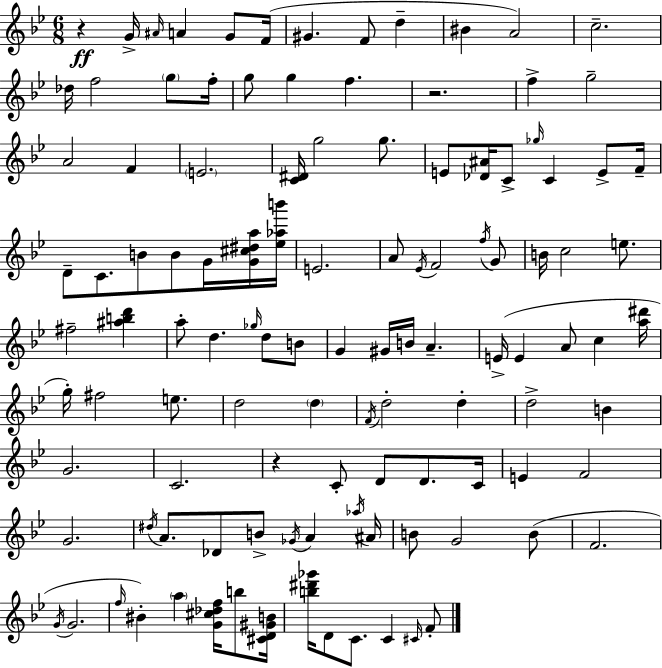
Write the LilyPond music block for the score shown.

{
  \clef treble
  \numericTimeSignature
  \time 6/8
  \key bes \major
  r4\ff g'16-> \grace { ais'16 } a'4 g'8 f'16( | gis'4. f'8 d''4-- | bis'4 a'2) | c''2.-- | \break des''16 f''2 \parenthesize g''8 f''16-. | g''8 g''4 f''4. | r2. | f''4-> g''2-- | \break a'2 f'4 | \parenthesize e'2. | <c' dis'>16 g''2 g''8. | e'8 <des' ais'>16 c'8-> \grace { ges''16 } c'4 e'8-> f'16-- | \break d'8-- c'8. b'8 b'8 g'16 <g' cis'' dis'' a''>16 <ees'' aes'' b'''>16 | e'2. | a'8 \acciaccatura { ees'16 } f'2 \acciaccatura { f''16 } g'8 | b'16 c''2 e''8. | \break fis''2-- <ais'' b'' d'''>4 | a''8-. d''4. \grace { ges''16 } d''8 b'8 | g'4 gis'16 b'16 a'4.-- | e'16->( e'4 a'8 c''4 <a'' dis'''>16 | \break g''16-.) fis''2 e''8. | d''2 \parenthesize d''4 | \acciaccatura { f'16 } d''2-. d''4-. | d''2-> b'4 | \break g'2. | c'2. | r4 c'8-. d'8 d'8. c'16 | e'4 f'2 | \break g'2. | \acciaccatura { dis''16 } a'8. des'8 b'8-> \acciaccatura { ges'16 } a'4 \acciaccatura { aes''16 } ais'16 | b'8 g'2 b'8( | f'2. | \break \acciaccatura { g'16 } g'2. | \grace { f''16 }) bis'4-. \parenthesize a''4 <g' cis'' des'' f''>16 b''8 <cis' d' gis' b'>16 | <b'' dis''' ges'''>16 d'8 c'8. c'4 \grace { cis'16 } f'8-. | \bar "|."
}